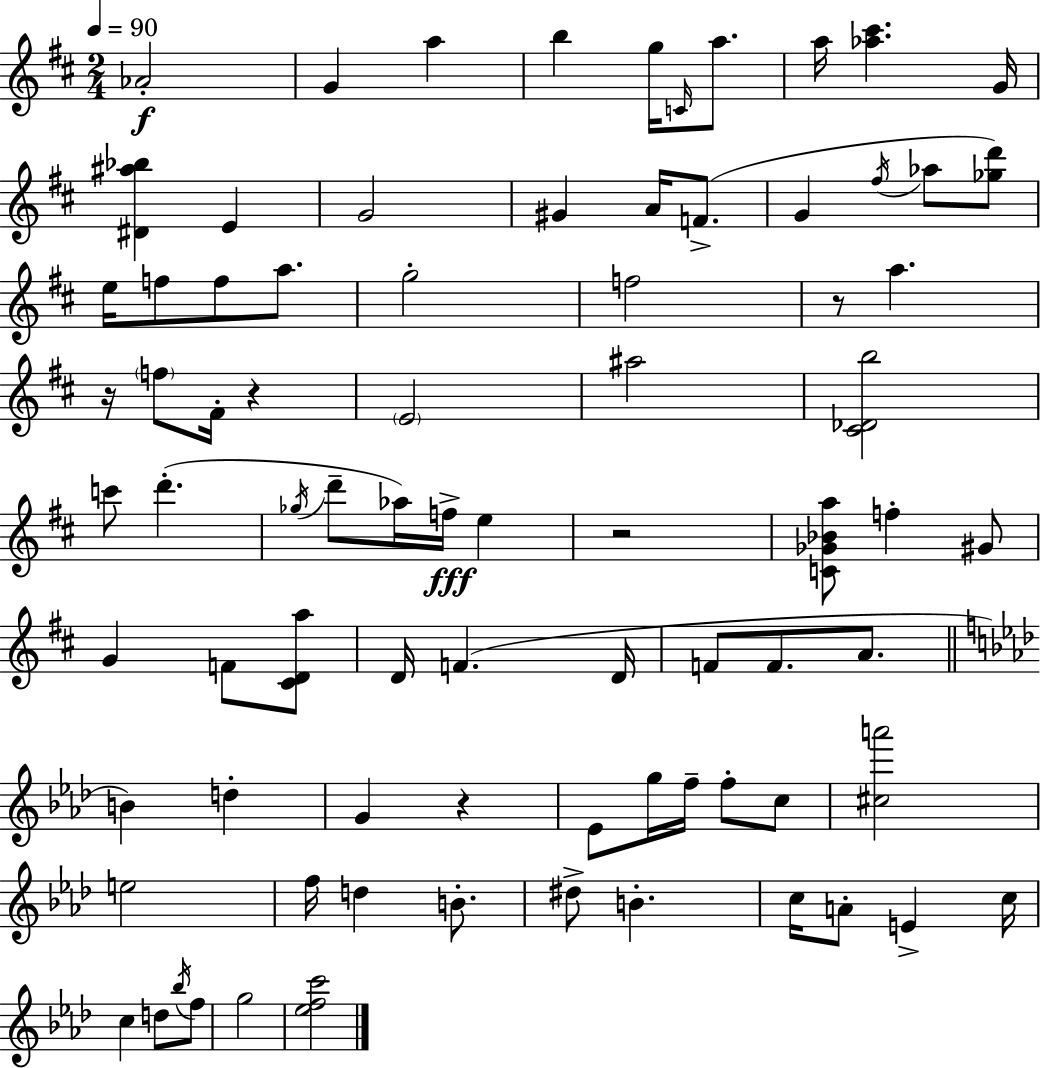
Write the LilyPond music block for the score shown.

{
  \clef treble
  \numericTimeSignature
  \time 2/4
  \key d \major
  \tempo 4 = 90
  aes'2-.\f | g'4 a''4 | b''4 g''16 \grace { c'16 } a''8. | a''16 <aes'' cis'''>4. g'16 | \break <dis' ais'' bes''>4 e'4 | g'2 | gis'4 a'16 f'8.->( | g'4 \acciaccatura { fis''16 } aes''8 <ges'' d'''>8) | \break e''16 f''8 f''8 a''8. | g''2-. | f''2 | r8 a''4. | \break r16 \parenthesize f''8 fis'16-. r4 | \parenthesize e'2 | ais''2 | <cis' des' b''>2 | \break c'''8 d'''4.-.( | \acciaccatura { ges''16 } d'''8-- aes''16) f''16->\fff e''4 | r2 | <c' ges' bes' a''>8 f''4-. gis'8 | \break g'4 f'8 <cis' d' a''>8 | d'16 f'4.( d'16 | f'8 f'8. a'8. | \bar "||" \break \key aes \major b'4) d''4-. | g'4 r4 | ees'8 g''16 f''16-- f''8-. c''8 | <cis'' a'''>2 | \break e''2 | f''16 d''4 b'8.-. | dis''8-> b'4.-. | c''16 a'8-. e'4-> c''16 | \break c''4 d''8 \acciaccatura { bes''16 } f''8 | g''2 | <ees'' f'' c'''>2 | \bar "|."
}